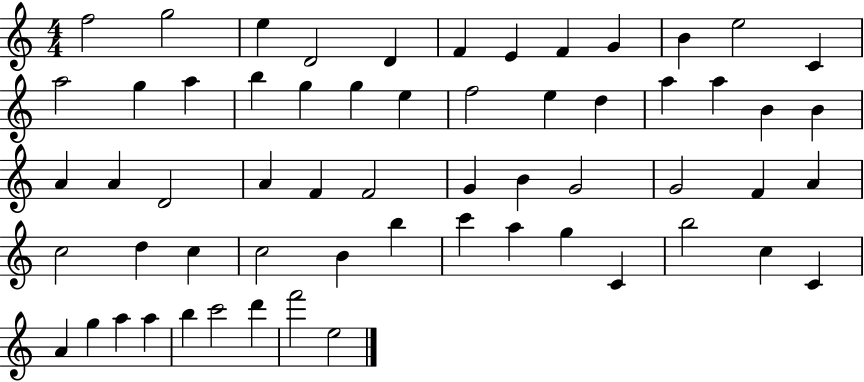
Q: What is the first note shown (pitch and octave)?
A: F5